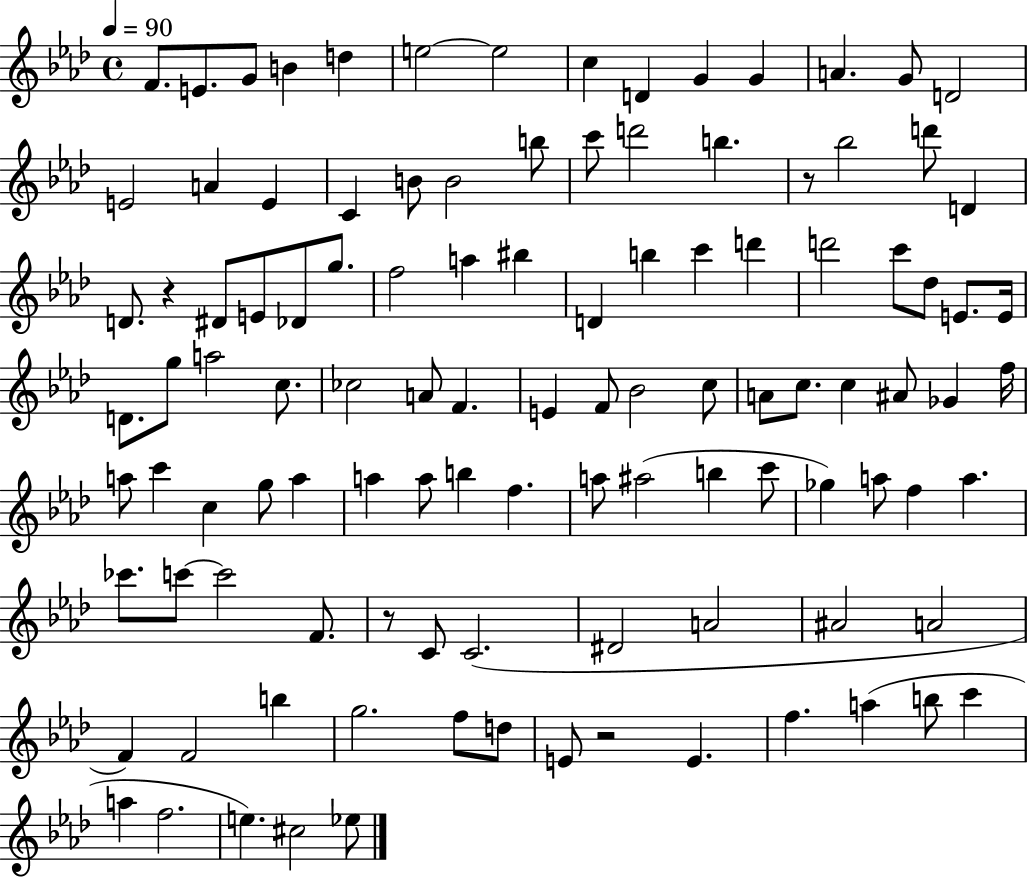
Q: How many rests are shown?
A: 4